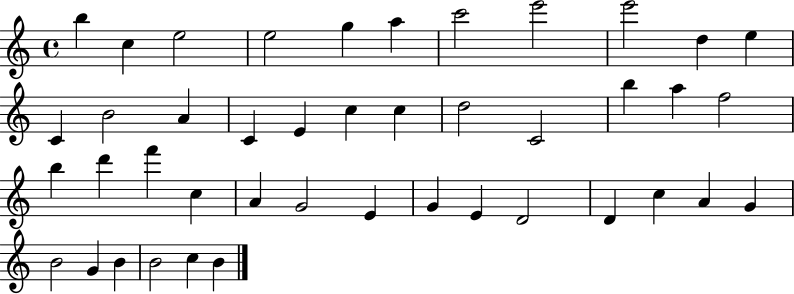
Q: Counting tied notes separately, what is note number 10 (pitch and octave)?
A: D5